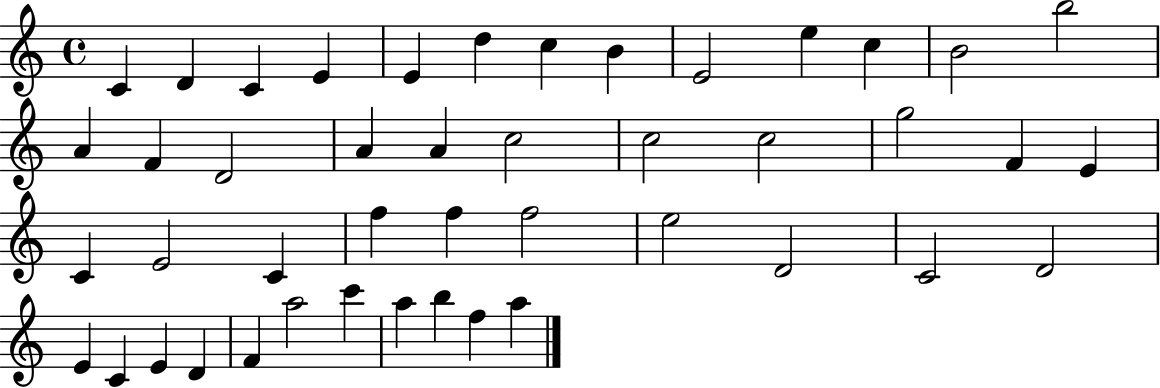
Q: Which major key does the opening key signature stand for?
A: C major